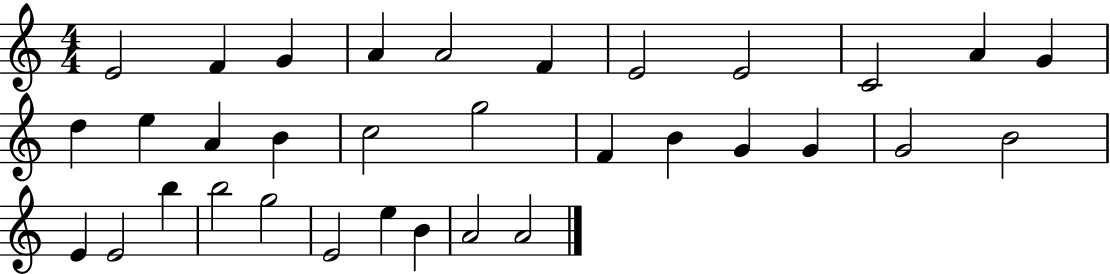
X:1
T:
M:4/4
L:1/8
K:C
E4 F2 G2 | A2 A4 F2 | E4 E4 | C4 A2 G2 |
d2 e2 A2 B2 | c4 g4 | F2 B2 G2 G2 | G4 B4 |
E2 E4 b2 | b4 g4 | E4 e2 B2 | A4 A4 |]